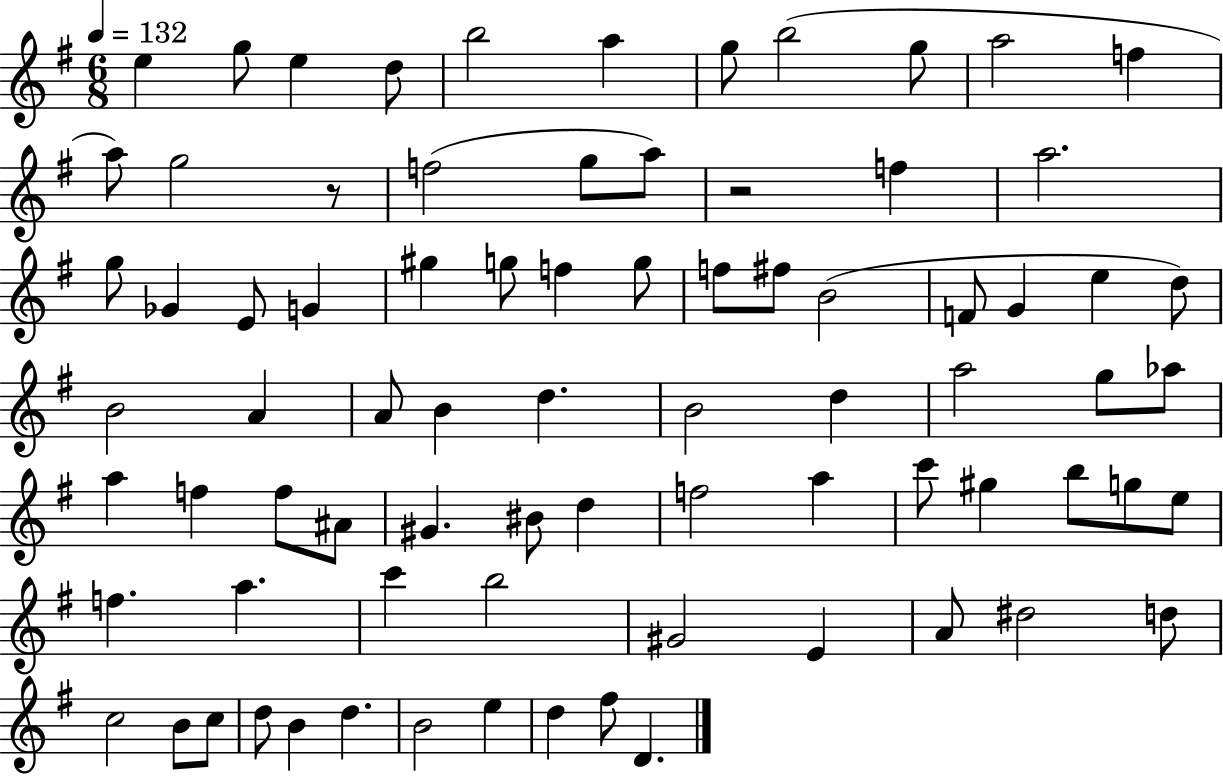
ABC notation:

X:1
T:
M:6/8
L:1/8
Q:1/4=132
K:G
e2 g e2 d | b4 a2 | g (b4 g | a4 =f2 |
a) g4 z | (=f4 g a) | z4 =f2 | a6 |
g _G2 E =G2 | ^g2 =g =f2 =g | =f ^f (B4 | =F G2 e2 d) |
B4 A2 | A B2 d3 | B4 d2 | a4 g _a |
a2 =f2 =f ^A | ^G3 ^B d2 | =f4 a2 | c' ^g2 b =g e |
=f3 a3 | c'2 b4 | ^G4 E2 | A ^d4 =d |
c4 B c | d B2 d3 | B4 e2 | d2 f D3 |]